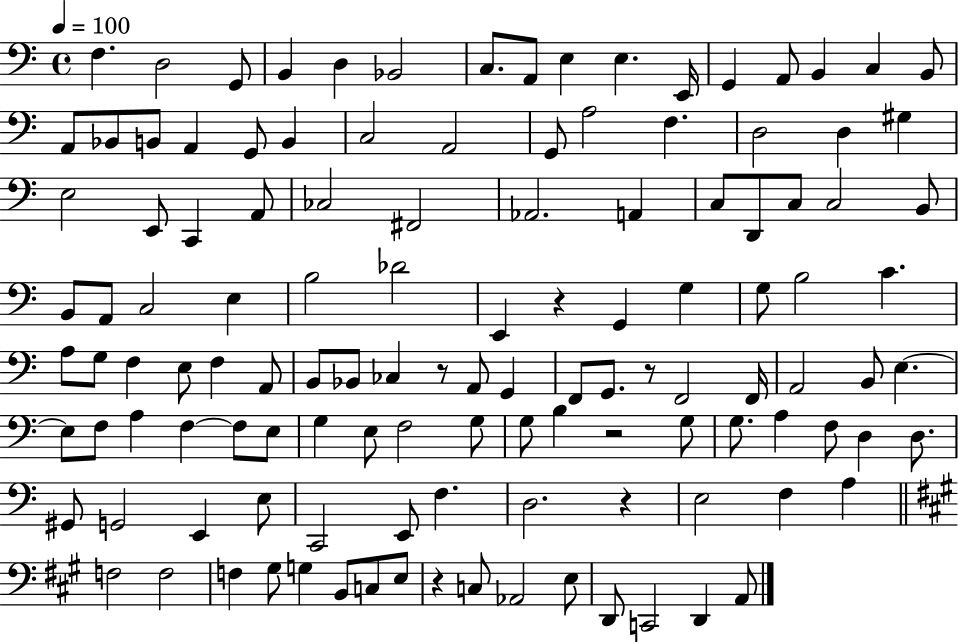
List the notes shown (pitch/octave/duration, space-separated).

F3/q. D3/h G2/e B2/q D3/q Bb2/h C3/e. A2/e E3/q E3/q. E2/s G2/q A2/e B2/q C3/q B2/e A2/e Bb2/e B2/e A2/q G2/e B2/q C3/h A2/h G2/e A3/h F3/q. D3/h D3/q G#3/q E3/h E2/e C2/q A2/e Cb3/h F#2/h Ab2/h. A2/q C3/e D2/e C3/e C3/h B2/e B2/e A2/e C3/h E3/q B3/h Db4/h E2/q R/q G2/q G3/q G3/e B3/h C4/q. A3/e G3/e F3/q E3/e F3/q A2/e B2/e Bb2/e Cb3/q R/e A2/e G2/q F2/e G2/e. R/e F2/h F2/s A2/h B2/e E3/q. E3/e F3/e A3/q F3/q F3/e E3/e G3/q E3/e F3/h G3/e G3/e B3/q R/h G3/e G3/e. A3/q F3/e D3/q D3/e. G#2/e G2/h E2/q E3/e C2/h E2/e F3/q. D3/h. R/q E3/h F3/q A3/q F3/h F3/h F3/q G#3/e G3/q B2/e C3/e E3/e R/q C3/e Ab2/h E3/e D2/e C2/h D2/q A2/e